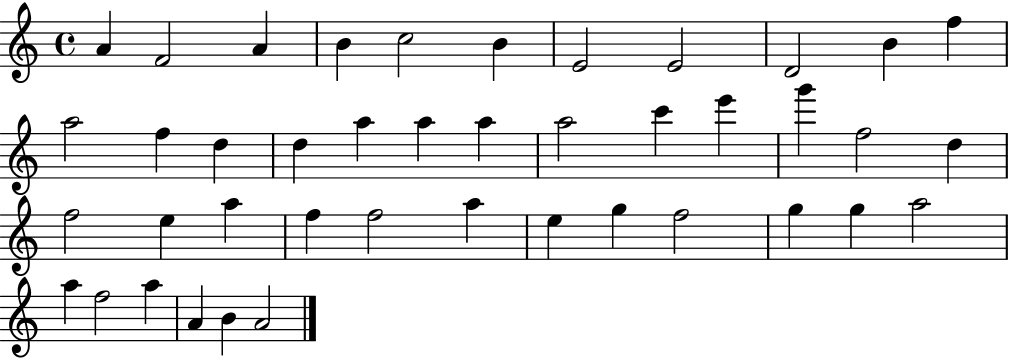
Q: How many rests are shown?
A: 0